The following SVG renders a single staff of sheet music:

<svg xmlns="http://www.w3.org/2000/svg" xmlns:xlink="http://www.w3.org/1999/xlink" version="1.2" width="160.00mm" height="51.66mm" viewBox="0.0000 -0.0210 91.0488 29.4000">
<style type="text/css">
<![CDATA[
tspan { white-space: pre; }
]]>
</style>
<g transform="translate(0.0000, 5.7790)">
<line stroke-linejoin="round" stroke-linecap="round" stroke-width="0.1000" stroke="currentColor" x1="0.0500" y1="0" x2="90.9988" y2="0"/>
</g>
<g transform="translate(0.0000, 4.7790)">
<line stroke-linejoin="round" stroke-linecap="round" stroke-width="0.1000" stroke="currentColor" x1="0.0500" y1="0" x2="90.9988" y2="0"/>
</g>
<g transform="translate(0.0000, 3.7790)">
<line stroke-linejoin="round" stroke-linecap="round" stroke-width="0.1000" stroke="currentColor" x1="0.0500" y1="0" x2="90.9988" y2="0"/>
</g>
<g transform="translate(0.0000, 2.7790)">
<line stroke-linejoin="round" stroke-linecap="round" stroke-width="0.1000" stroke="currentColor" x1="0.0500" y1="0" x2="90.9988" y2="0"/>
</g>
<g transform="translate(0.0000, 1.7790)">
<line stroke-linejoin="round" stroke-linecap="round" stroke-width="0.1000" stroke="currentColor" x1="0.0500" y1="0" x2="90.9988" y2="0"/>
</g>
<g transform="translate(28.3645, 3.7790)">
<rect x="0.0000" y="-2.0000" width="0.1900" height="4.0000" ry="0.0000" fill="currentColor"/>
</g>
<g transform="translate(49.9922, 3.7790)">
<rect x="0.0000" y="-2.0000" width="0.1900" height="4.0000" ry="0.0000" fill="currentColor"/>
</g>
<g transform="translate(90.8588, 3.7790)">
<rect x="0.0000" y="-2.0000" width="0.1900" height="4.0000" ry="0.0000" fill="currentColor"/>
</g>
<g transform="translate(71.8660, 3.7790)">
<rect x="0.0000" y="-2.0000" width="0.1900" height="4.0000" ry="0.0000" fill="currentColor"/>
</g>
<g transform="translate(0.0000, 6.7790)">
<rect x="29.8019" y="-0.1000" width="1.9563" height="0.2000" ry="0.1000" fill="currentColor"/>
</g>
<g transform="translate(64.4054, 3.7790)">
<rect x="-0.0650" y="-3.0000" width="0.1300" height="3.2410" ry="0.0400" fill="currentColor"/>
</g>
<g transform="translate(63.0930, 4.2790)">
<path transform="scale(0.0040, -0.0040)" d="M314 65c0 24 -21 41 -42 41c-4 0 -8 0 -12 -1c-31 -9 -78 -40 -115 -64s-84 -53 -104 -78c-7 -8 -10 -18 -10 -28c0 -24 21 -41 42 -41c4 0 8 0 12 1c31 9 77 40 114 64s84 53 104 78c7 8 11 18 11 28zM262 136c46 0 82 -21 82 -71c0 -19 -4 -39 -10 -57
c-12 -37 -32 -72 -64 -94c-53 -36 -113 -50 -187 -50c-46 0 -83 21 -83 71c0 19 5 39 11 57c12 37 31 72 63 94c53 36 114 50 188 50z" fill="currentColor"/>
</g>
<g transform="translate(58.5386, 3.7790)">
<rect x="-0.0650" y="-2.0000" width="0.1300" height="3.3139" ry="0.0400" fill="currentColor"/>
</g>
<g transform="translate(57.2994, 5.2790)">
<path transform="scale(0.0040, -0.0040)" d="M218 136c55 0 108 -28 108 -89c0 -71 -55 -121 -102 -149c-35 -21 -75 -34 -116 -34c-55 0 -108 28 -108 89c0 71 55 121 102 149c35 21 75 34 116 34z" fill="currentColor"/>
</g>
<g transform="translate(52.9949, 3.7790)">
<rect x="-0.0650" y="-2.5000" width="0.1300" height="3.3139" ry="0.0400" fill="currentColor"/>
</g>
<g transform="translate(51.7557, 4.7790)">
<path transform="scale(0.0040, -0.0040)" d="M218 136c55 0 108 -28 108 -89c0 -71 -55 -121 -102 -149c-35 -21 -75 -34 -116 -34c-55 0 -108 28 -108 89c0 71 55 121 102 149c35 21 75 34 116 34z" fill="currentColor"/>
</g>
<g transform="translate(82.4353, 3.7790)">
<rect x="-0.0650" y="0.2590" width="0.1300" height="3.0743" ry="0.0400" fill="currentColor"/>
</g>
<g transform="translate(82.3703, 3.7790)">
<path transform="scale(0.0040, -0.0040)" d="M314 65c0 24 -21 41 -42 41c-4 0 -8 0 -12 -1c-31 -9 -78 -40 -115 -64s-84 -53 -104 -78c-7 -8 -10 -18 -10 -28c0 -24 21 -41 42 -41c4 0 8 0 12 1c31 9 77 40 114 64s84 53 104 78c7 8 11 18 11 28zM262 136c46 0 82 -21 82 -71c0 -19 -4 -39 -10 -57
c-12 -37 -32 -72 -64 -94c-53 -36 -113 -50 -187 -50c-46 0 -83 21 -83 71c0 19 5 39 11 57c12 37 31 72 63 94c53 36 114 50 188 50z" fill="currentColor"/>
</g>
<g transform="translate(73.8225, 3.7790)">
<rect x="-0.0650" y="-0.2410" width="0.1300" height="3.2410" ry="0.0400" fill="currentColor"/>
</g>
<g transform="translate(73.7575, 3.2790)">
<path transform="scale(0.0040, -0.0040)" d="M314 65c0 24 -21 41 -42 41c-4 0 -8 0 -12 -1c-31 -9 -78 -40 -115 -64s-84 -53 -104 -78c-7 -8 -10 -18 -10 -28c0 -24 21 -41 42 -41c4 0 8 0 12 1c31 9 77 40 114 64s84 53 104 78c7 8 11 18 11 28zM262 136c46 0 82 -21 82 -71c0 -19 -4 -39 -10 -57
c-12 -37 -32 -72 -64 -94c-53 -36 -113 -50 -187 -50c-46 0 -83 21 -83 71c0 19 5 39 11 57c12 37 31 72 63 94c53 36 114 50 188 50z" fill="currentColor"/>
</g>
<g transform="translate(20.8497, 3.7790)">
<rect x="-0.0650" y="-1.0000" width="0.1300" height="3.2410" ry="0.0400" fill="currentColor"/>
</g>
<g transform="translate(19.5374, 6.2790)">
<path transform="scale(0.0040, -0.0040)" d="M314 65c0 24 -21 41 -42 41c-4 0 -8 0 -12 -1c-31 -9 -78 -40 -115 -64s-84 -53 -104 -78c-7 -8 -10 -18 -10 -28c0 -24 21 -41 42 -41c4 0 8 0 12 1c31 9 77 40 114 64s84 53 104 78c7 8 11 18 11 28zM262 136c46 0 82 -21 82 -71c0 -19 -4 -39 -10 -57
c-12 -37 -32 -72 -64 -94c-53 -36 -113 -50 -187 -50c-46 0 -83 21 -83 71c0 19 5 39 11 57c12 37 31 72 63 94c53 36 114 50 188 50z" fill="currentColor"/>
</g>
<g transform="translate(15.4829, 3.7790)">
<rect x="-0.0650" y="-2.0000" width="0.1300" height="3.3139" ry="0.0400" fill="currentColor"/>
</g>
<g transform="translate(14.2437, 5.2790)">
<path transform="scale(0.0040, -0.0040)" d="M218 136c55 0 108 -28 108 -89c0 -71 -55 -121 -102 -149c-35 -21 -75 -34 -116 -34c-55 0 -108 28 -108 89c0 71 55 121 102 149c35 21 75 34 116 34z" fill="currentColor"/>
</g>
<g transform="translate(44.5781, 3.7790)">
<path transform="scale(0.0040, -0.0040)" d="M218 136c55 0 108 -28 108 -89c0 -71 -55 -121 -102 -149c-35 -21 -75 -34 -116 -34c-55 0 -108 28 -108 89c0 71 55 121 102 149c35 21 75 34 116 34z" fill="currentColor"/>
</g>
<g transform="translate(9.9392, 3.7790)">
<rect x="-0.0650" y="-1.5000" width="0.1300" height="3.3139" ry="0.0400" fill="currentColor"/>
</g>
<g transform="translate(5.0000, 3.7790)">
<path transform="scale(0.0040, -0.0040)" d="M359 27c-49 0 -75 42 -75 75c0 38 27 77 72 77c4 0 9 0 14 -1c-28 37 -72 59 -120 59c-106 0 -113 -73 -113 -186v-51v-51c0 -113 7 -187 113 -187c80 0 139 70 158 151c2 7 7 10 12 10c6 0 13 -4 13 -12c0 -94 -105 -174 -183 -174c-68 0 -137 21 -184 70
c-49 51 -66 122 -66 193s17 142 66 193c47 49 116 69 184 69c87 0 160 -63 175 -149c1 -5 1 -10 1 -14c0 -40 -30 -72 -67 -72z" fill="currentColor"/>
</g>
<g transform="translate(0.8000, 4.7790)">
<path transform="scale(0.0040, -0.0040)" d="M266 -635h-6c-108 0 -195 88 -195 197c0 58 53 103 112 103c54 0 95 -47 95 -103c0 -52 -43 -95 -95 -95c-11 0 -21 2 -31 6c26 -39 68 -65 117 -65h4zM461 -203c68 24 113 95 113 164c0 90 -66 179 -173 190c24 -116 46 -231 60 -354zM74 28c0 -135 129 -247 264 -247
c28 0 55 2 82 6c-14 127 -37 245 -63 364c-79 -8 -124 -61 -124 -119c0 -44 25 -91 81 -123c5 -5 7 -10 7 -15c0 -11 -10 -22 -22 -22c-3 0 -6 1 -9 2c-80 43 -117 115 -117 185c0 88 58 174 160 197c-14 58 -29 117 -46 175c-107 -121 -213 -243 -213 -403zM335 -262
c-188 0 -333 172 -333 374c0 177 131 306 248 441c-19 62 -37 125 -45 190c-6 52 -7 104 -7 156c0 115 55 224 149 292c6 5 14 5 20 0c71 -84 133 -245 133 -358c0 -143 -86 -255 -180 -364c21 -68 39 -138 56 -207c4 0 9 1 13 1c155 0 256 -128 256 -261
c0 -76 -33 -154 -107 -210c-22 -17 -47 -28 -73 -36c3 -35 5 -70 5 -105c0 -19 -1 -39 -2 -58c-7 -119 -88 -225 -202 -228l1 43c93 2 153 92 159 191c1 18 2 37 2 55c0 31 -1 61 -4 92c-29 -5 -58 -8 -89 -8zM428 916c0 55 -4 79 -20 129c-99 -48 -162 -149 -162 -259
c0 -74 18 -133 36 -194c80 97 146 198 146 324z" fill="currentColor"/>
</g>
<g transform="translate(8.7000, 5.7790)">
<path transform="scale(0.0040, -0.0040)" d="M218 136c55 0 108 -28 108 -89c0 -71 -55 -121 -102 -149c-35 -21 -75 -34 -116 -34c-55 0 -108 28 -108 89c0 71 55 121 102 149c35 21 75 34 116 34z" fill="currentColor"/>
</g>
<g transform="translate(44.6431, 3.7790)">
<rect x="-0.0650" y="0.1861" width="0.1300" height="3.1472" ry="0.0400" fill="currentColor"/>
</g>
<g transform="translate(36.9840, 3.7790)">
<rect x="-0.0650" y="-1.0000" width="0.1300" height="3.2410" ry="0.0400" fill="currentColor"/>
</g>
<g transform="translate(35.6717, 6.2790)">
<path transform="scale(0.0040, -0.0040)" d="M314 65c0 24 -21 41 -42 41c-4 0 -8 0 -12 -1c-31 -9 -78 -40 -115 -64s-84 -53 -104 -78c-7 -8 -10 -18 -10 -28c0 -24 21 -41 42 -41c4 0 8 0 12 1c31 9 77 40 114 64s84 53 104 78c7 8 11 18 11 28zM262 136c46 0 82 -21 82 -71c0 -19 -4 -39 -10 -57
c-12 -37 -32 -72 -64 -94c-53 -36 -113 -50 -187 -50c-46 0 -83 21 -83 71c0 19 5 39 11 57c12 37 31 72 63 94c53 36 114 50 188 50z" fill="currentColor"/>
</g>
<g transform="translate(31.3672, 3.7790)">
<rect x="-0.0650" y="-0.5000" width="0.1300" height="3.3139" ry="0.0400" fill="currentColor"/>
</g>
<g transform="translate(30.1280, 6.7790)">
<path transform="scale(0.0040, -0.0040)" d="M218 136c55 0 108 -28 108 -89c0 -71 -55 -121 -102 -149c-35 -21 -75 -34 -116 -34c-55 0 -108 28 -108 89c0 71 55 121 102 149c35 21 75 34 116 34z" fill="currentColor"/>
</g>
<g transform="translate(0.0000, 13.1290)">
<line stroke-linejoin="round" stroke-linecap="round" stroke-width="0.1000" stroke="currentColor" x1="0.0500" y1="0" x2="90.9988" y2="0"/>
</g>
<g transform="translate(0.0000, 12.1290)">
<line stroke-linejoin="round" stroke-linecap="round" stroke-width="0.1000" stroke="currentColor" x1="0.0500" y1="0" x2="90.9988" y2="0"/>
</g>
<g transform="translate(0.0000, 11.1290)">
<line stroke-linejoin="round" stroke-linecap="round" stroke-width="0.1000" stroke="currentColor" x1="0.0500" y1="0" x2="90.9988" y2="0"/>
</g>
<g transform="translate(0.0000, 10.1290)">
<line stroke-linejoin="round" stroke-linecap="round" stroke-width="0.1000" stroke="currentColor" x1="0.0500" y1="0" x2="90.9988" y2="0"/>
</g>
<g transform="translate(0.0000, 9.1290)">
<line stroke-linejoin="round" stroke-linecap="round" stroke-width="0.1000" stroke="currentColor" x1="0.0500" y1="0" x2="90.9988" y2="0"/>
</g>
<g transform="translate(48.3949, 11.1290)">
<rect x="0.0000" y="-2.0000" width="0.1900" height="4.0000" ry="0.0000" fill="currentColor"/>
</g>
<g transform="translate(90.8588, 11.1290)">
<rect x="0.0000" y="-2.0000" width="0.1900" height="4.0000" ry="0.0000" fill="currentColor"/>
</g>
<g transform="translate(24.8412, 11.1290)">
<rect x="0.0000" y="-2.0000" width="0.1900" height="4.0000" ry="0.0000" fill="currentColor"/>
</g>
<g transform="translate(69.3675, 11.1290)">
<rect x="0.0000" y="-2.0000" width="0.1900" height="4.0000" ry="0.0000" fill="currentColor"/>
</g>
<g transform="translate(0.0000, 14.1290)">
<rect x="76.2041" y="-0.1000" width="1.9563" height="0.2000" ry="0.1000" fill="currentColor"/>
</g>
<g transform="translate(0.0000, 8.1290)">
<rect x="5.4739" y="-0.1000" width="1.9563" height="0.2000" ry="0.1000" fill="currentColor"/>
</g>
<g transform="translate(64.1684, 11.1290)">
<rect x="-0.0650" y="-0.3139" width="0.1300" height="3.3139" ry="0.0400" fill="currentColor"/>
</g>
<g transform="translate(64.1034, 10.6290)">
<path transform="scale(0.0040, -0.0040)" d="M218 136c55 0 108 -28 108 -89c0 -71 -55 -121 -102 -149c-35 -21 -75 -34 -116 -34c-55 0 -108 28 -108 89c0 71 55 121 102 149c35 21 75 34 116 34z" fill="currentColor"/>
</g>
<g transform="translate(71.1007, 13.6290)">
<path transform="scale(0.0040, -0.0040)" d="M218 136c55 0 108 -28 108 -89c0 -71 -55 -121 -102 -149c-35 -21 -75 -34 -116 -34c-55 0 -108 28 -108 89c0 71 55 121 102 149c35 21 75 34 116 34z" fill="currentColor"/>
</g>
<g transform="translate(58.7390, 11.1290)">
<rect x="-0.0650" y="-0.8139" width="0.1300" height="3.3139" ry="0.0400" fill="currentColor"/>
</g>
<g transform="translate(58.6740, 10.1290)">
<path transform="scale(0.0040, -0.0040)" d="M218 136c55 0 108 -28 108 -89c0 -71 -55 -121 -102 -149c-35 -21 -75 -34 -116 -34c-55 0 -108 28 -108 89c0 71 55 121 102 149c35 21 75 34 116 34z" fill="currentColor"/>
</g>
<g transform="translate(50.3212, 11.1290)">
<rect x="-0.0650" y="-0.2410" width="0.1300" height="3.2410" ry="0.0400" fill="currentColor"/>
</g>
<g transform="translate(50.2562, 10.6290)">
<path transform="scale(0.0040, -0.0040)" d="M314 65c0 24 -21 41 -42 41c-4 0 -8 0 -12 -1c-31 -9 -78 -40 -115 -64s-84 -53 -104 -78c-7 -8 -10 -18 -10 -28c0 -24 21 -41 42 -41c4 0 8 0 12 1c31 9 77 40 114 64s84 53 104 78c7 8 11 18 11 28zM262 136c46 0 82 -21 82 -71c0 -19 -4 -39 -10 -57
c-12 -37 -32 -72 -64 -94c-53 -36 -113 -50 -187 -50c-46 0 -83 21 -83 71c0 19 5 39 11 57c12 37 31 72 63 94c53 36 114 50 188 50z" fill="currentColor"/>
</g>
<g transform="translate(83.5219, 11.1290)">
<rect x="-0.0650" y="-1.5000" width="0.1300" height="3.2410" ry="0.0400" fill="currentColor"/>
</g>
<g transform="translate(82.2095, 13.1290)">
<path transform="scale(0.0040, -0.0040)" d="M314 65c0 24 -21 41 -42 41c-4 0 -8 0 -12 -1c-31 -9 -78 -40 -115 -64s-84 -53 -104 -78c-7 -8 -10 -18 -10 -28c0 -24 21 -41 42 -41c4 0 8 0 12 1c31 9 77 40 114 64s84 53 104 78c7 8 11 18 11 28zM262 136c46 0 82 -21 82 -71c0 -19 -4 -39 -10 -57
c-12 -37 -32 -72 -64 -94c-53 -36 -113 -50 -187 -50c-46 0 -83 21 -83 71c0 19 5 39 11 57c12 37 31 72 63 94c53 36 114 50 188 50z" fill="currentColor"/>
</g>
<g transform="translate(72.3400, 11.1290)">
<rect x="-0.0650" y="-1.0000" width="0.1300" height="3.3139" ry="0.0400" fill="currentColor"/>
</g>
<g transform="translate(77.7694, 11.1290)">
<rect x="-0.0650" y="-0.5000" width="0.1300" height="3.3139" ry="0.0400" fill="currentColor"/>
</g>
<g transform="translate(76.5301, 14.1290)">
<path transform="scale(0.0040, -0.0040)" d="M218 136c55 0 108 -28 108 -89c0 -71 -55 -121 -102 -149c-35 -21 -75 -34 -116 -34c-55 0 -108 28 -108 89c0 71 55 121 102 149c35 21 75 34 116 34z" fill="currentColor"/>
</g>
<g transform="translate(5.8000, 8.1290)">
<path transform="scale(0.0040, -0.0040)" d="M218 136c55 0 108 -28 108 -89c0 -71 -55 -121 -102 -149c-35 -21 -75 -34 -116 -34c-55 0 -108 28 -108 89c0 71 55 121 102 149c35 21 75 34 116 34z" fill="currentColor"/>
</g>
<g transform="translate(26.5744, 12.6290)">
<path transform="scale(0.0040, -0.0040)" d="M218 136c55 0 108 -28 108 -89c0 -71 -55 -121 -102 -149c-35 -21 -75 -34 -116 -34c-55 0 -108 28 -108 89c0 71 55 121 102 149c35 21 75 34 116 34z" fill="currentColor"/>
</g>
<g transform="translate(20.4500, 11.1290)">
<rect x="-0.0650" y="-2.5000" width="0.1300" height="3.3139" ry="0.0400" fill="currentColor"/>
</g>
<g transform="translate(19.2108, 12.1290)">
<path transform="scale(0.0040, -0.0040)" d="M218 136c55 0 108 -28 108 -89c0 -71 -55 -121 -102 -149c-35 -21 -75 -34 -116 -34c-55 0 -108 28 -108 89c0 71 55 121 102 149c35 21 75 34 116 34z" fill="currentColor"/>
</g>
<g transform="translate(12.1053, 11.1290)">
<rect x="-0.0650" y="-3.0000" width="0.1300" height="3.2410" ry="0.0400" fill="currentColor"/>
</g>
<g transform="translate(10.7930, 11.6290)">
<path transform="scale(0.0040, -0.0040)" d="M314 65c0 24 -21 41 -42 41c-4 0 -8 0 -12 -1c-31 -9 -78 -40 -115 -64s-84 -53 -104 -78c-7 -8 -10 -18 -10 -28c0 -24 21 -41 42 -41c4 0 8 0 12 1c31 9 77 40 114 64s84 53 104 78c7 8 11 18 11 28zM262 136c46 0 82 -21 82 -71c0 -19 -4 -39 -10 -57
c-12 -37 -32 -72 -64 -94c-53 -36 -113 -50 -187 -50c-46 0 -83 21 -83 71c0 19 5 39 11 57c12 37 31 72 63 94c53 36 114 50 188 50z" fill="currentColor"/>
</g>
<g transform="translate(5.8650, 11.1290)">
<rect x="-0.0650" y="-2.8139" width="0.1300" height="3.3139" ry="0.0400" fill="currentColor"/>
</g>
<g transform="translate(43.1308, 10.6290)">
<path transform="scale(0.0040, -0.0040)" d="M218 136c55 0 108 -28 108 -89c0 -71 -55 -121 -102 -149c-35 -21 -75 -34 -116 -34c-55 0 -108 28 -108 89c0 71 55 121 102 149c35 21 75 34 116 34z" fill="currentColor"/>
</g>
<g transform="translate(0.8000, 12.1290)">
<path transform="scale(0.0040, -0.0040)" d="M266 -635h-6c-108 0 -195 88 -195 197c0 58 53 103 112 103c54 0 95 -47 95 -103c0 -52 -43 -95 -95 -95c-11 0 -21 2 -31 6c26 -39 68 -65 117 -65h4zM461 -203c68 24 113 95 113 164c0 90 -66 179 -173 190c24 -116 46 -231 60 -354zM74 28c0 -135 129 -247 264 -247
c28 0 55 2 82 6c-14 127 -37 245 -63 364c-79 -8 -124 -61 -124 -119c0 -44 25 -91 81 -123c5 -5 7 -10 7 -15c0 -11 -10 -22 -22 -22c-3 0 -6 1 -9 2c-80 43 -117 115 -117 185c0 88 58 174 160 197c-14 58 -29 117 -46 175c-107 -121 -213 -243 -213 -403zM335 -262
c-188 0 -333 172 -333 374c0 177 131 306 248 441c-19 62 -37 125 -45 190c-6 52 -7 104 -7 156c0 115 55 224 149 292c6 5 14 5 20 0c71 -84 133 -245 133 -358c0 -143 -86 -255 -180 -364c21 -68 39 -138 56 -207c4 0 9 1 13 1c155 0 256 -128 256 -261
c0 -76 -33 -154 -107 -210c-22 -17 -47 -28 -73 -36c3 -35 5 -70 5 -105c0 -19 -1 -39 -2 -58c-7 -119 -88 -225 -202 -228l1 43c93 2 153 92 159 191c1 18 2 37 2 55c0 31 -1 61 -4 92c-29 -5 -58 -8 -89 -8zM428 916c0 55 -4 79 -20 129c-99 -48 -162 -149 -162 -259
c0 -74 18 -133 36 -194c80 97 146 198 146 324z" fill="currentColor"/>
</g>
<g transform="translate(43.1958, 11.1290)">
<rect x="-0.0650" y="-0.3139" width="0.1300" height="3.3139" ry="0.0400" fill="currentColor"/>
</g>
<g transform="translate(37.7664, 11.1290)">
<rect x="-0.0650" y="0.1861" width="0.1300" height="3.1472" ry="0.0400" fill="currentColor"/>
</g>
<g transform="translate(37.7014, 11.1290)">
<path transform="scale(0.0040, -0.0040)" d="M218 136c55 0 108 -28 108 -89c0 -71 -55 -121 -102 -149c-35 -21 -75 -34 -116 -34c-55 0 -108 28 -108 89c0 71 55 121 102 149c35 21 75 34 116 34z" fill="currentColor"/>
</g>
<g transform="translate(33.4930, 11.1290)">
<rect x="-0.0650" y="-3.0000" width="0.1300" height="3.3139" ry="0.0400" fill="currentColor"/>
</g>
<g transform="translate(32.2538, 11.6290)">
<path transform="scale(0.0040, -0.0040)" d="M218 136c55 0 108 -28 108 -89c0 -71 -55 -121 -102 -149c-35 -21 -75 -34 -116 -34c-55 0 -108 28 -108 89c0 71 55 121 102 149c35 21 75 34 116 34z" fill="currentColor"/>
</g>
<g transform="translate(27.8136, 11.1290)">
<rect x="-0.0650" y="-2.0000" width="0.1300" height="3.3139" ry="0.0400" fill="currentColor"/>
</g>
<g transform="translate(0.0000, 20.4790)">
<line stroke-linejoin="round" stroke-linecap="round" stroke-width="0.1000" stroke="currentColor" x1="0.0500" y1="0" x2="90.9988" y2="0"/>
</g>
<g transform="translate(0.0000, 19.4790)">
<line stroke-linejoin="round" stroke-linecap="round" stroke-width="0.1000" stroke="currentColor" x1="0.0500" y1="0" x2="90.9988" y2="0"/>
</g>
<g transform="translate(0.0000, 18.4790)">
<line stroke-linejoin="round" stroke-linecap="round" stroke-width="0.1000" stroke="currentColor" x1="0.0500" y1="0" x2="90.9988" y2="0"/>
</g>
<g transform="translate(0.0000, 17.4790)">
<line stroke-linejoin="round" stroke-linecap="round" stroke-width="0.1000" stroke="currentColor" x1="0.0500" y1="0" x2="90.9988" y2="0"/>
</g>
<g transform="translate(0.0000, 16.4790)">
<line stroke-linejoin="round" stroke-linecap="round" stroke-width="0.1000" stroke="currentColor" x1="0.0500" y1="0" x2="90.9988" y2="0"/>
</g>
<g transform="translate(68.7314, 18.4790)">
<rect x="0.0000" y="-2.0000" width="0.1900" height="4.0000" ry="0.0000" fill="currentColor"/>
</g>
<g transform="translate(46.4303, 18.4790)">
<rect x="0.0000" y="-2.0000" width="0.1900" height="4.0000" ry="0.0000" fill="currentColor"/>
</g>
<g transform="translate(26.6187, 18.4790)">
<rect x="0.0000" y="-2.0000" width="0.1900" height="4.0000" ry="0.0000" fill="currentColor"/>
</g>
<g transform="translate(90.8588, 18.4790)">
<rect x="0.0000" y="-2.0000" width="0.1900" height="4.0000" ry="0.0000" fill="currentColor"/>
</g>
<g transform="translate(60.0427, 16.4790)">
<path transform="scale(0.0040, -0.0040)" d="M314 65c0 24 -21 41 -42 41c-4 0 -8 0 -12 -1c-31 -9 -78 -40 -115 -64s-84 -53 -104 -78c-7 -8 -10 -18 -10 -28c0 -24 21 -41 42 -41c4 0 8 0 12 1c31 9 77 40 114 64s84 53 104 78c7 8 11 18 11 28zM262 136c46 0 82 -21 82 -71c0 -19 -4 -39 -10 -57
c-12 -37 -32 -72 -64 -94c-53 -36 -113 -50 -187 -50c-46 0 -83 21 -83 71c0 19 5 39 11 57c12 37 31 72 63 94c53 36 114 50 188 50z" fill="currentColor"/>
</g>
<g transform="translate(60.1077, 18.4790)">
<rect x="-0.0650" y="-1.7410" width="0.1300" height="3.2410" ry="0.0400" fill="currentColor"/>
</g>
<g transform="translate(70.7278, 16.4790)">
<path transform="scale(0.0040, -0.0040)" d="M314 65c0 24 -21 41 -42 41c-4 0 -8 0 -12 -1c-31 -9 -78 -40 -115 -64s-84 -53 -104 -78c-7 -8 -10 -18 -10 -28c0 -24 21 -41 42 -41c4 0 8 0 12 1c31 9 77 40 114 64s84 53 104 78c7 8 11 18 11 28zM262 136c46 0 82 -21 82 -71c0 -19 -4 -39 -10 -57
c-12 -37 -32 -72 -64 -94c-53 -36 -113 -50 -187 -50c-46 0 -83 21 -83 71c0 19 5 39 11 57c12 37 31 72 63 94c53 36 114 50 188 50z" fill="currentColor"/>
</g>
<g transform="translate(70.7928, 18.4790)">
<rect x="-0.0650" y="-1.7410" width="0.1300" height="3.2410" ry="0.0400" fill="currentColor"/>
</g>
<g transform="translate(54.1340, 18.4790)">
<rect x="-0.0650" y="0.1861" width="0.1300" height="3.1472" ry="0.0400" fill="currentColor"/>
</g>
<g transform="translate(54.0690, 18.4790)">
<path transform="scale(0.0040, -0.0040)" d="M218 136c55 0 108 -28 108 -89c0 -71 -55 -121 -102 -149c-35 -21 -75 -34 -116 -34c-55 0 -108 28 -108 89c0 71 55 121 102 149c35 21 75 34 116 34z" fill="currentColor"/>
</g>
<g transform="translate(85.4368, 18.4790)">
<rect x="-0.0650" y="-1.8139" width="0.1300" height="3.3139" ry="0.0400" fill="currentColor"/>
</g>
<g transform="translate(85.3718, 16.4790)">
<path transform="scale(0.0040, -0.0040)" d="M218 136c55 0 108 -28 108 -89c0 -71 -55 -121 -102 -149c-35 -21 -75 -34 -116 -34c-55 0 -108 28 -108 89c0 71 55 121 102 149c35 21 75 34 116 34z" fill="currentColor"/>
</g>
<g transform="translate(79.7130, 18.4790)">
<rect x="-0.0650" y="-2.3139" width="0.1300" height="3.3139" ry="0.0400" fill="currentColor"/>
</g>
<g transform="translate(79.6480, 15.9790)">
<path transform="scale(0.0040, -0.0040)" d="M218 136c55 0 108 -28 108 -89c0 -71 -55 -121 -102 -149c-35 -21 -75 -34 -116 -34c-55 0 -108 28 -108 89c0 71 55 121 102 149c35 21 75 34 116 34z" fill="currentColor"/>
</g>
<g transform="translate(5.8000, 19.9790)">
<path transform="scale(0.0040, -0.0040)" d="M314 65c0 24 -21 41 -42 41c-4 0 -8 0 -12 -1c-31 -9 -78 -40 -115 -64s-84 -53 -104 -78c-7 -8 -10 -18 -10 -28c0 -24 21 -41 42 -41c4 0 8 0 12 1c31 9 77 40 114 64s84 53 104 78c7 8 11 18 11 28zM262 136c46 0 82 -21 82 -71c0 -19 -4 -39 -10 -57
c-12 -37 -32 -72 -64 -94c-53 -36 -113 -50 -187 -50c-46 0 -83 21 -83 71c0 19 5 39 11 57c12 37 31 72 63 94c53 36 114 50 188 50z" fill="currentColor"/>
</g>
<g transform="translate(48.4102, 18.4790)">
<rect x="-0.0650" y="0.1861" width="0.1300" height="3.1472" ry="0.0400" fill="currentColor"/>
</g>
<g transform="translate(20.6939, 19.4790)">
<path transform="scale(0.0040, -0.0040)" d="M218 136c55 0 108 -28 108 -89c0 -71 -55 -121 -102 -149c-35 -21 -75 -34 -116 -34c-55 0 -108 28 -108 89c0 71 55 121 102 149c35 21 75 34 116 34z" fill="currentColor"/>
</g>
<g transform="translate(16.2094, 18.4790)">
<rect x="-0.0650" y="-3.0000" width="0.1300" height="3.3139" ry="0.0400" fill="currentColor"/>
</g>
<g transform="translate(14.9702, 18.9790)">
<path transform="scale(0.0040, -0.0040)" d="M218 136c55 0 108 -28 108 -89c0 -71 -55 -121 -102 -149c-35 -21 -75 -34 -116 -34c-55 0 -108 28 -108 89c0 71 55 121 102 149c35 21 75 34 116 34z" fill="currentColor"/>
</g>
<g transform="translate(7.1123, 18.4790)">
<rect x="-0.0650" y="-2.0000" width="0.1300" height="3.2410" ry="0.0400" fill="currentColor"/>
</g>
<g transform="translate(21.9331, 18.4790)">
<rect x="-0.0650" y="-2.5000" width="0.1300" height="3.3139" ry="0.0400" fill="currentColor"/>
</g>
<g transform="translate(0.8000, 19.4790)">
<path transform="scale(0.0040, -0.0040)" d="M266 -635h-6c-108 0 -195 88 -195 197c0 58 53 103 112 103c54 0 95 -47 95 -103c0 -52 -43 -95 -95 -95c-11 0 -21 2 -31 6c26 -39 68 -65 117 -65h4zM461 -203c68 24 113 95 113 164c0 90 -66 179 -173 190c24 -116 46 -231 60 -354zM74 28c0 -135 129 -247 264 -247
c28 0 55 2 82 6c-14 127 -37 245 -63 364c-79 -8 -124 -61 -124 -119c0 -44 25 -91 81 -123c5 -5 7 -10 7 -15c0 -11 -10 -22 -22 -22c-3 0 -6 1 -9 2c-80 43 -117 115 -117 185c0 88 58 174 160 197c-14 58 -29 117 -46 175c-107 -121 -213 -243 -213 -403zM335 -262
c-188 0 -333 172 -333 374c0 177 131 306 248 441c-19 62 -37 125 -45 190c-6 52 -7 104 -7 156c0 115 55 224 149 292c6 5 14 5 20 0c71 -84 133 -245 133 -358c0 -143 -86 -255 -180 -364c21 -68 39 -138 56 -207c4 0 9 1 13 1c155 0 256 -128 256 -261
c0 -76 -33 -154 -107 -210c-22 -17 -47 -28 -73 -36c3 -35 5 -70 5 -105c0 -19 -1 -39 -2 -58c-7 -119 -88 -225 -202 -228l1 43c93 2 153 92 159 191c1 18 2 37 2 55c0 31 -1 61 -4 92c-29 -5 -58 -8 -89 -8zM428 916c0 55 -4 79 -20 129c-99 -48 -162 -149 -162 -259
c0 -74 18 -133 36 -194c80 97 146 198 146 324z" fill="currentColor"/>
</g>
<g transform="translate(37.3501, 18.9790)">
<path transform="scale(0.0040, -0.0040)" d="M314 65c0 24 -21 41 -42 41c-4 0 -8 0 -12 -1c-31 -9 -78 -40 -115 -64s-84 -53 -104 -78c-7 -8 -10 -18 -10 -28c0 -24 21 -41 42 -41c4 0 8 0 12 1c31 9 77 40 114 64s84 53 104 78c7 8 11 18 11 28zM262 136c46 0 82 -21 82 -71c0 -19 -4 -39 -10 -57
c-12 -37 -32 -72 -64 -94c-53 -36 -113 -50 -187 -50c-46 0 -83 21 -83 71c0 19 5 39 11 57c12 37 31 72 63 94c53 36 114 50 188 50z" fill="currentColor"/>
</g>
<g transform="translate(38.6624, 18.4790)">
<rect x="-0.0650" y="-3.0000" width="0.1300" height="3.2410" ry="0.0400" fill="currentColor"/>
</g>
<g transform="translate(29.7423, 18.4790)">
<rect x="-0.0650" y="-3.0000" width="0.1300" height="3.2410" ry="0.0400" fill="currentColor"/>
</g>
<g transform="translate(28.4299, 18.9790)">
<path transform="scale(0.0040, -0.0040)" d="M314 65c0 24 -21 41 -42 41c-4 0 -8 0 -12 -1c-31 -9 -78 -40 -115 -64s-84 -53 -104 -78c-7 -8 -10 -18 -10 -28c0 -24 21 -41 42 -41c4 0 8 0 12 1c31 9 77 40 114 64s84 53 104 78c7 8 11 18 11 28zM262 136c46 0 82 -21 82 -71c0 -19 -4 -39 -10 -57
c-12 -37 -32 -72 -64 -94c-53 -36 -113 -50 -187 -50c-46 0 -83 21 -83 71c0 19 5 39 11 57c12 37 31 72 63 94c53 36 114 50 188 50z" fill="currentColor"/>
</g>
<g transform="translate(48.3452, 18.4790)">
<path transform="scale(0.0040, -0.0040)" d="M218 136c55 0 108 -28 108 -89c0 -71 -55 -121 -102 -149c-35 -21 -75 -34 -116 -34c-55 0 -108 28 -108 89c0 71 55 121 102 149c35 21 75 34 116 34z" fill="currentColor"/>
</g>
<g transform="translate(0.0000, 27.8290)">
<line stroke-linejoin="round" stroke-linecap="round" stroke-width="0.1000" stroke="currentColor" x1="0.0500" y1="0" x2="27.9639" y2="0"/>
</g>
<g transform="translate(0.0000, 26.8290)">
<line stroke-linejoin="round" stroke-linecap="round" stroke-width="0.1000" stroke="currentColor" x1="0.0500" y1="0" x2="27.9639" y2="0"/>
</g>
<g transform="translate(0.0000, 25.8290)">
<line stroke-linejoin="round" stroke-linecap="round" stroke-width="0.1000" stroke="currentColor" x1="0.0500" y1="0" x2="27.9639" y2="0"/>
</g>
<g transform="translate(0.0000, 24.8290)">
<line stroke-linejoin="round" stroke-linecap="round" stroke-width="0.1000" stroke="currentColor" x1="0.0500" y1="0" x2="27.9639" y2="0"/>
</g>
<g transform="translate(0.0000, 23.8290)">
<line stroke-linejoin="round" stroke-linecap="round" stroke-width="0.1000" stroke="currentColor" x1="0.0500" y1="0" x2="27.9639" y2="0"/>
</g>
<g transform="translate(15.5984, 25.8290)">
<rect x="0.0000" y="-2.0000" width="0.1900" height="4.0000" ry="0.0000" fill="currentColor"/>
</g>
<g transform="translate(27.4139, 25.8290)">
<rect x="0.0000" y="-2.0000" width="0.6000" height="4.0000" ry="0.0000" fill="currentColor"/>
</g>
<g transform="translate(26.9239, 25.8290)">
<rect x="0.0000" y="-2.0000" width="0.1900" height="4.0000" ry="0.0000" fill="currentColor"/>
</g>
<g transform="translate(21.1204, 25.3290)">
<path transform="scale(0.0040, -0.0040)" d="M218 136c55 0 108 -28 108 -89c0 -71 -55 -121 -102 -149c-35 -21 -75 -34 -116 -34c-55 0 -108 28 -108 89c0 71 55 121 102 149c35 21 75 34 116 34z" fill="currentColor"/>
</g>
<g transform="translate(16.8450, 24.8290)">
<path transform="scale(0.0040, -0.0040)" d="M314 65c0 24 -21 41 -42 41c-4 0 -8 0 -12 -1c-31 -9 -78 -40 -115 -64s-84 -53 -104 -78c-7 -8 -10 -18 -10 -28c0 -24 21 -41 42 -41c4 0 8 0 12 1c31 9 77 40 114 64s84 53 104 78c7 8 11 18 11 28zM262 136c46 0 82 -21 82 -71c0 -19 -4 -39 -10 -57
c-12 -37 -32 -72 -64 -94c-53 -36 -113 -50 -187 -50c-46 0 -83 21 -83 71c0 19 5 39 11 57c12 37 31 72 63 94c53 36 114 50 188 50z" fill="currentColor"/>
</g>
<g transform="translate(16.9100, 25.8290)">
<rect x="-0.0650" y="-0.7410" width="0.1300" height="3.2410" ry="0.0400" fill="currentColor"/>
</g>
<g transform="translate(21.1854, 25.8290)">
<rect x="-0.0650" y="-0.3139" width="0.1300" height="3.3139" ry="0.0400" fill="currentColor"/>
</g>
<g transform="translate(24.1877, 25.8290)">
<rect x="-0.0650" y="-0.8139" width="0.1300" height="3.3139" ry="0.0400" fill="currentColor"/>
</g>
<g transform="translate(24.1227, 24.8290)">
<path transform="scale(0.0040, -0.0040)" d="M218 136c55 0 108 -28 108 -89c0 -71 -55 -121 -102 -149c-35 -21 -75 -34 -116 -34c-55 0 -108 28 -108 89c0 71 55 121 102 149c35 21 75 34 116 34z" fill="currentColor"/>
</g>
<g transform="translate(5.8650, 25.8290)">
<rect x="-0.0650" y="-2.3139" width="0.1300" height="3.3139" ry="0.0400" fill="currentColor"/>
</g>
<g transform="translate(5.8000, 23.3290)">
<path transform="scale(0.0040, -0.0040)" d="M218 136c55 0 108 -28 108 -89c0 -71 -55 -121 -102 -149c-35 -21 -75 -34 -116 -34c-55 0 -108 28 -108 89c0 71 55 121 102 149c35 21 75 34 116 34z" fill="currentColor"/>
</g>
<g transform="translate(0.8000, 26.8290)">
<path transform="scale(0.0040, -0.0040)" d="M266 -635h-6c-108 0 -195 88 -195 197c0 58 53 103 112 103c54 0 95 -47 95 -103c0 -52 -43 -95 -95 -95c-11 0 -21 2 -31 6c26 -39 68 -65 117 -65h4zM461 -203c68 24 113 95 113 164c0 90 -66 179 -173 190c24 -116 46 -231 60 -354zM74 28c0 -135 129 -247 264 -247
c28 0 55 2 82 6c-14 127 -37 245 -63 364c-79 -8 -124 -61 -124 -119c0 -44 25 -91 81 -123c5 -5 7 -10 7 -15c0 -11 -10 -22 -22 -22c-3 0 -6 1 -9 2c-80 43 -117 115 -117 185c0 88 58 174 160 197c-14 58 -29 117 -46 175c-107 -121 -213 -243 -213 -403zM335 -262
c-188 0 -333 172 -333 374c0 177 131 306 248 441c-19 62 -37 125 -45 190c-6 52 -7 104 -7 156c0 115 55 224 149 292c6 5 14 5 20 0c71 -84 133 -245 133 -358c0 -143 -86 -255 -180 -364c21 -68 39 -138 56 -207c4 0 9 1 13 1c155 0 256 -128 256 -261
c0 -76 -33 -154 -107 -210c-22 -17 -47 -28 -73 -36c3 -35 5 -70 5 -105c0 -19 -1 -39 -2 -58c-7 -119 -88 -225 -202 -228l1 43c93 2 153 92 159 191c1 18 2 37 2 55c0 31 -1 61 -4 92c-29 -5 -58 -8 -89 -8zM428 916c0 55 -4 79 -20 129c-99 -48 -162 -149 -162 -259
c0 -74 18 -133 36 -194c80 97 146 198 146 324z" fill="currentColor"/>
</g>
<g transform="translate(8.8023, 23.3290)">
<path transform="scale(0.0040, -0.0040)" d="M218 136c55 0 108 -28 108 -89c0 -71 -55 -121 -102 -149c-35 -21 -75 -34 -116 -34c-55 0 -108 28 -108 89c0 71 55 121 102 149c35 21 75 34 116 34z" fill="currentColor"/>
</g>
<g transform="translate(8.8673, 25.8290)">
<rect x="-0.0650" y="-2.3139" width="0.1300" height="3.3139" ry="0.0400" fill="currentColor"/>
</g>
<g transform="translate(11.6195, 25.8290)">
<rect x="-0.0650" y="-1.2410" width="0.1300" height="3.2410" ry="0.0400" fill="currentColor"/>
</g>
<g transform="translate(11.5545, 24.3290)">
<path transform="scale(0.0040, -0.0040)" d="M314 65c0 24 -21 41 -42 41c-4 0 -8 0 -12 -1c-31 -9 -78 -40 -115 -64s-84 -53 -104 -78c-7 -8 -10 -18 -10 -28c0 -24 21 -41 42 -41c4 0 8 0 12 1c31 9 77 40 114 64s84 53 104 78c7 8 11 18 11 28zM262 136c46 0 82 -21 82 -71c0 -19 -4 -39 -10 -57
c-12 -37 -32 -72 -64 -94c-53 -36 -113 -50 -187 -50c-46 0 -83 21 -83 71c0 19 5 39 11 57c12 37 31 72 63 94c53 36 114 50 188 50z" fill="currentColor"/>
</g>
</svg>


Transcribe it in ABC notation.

X:1
T:
M:C
L:1/8
K:C
E2 F2 D4 | C2 D4 B2 | G2 F2 A4 | c4 B4 |
a2 A4 G2 | F2 A2 B2 c2 | c4 d2 c2 | D2 C2 E4 |
F4 A2 G2 | A4 A4 | B2 B2 f4 | f4 g2 f2 |
g2 g2 e4 | d4 c2 d2 |]